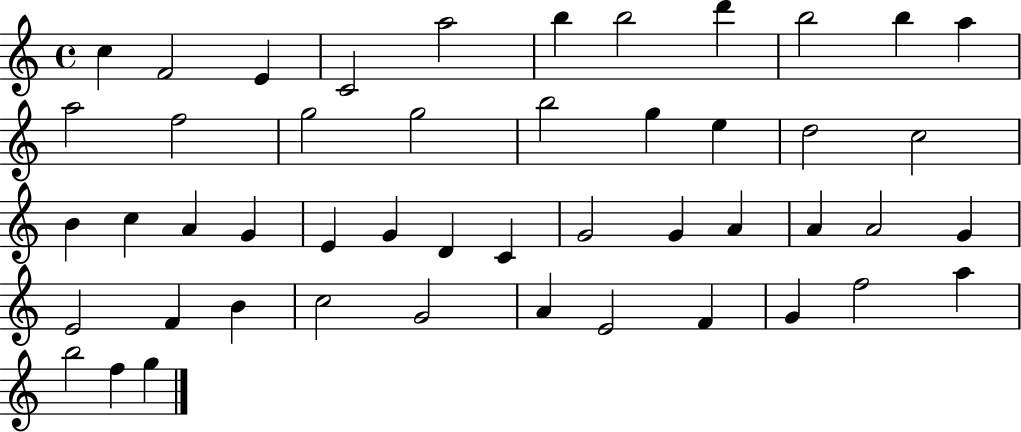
C5/q F4/h E4/q C4/h A5/h B5/q B5/h D6/q B5/h B5/q A5/q A5/h F5/h G5/h G5/h B5/h G5/q E5/q D5/h C5/h B4/q C5/q A4/q G4/q E4/q G4/q D4/q C4/q G4/h G4/q A4/q A4/q A4/h G4/q E4/h F4/q B4/q C5/h G4/h A4/q E4/h F4/q G4/q F5/h A5/q B5/h F5/q G5/q